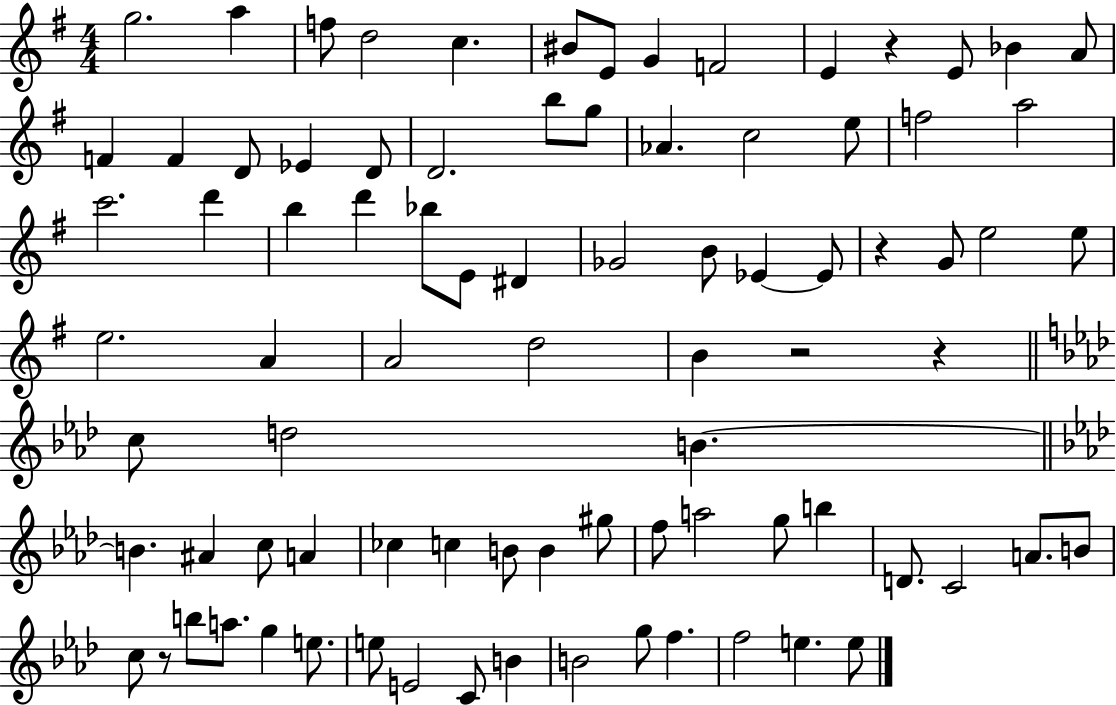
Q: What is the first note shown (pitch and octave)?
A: G5